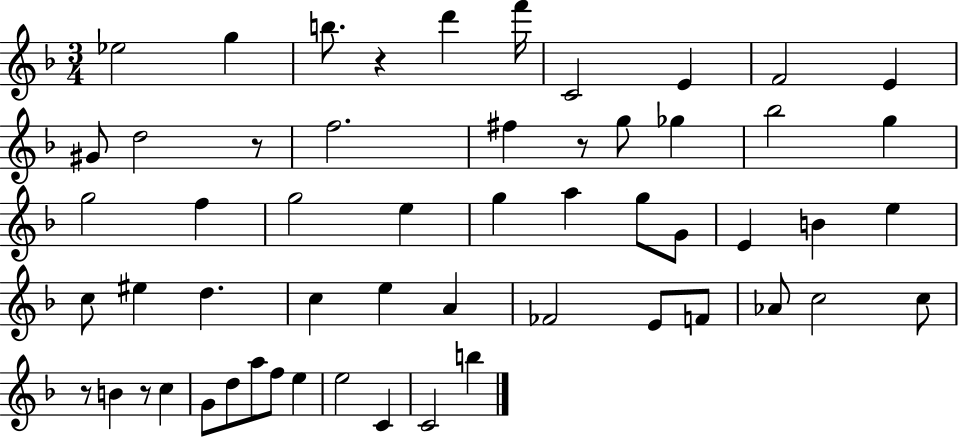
X:1
T:
M:3/4
L:1/8
K:F
_e4 g2 | =b3/2 z2 d'2 f'/2 | C4 E2 | F4 E2 |
^G d4 z | f6 | ^f2 z g _g2 | b4 g2 |
g4 f2 | g4 e2 | g2 a2 g G | E2 =B2 e2 |
c ^e2 d3 | c2 e2 A2 | _F4 E =F | _A c4 c |
z =B2 z c2 | G d a f e2 | e4 C2 | C4 =b2 |]